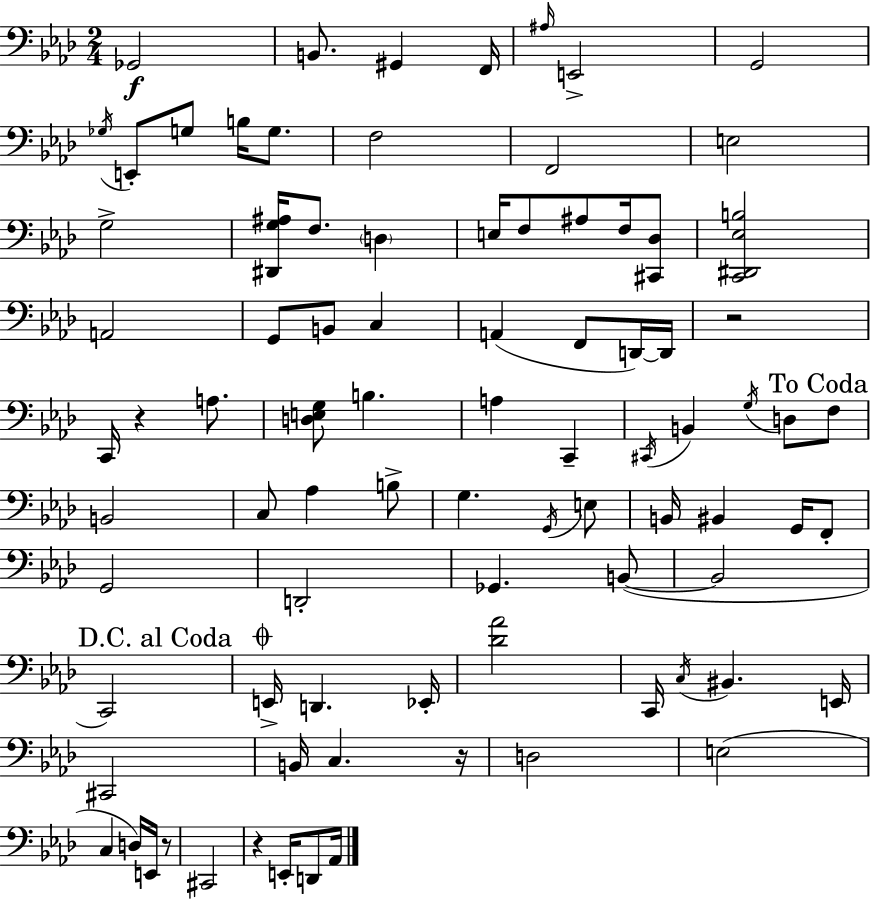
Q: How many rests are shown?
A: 5